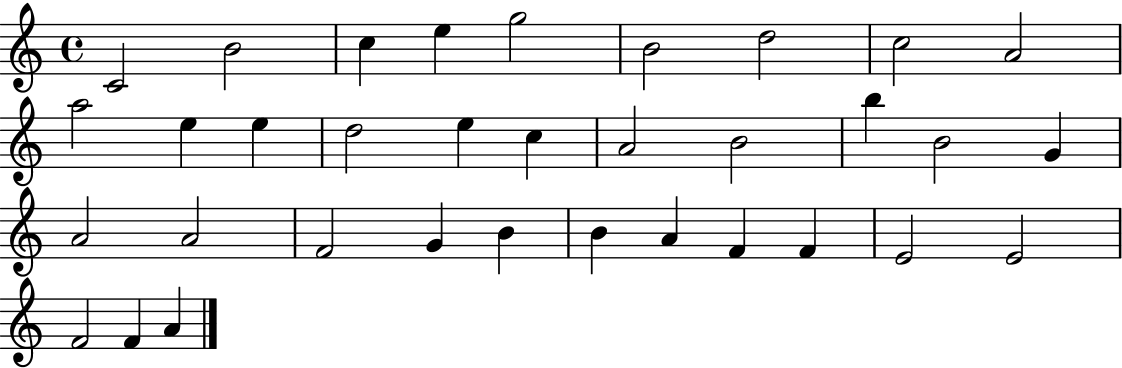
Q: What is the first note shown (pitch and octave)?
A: C4